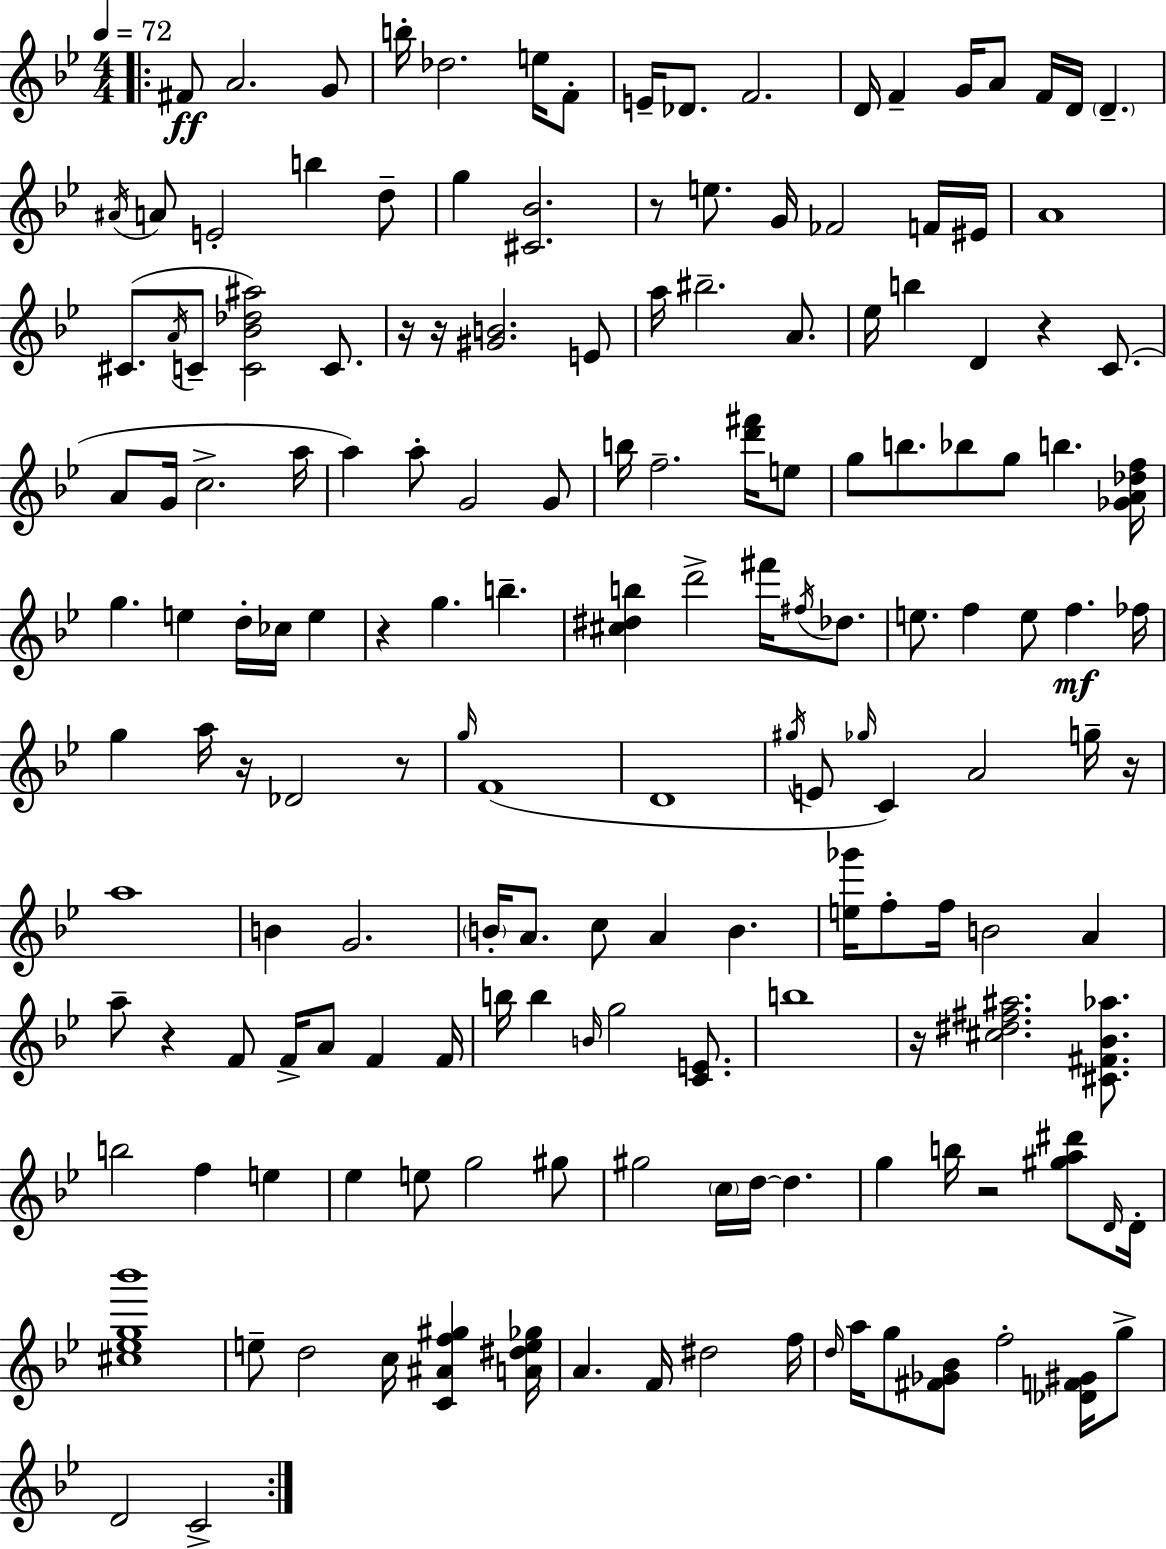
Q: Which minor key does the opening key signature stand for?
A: G minor